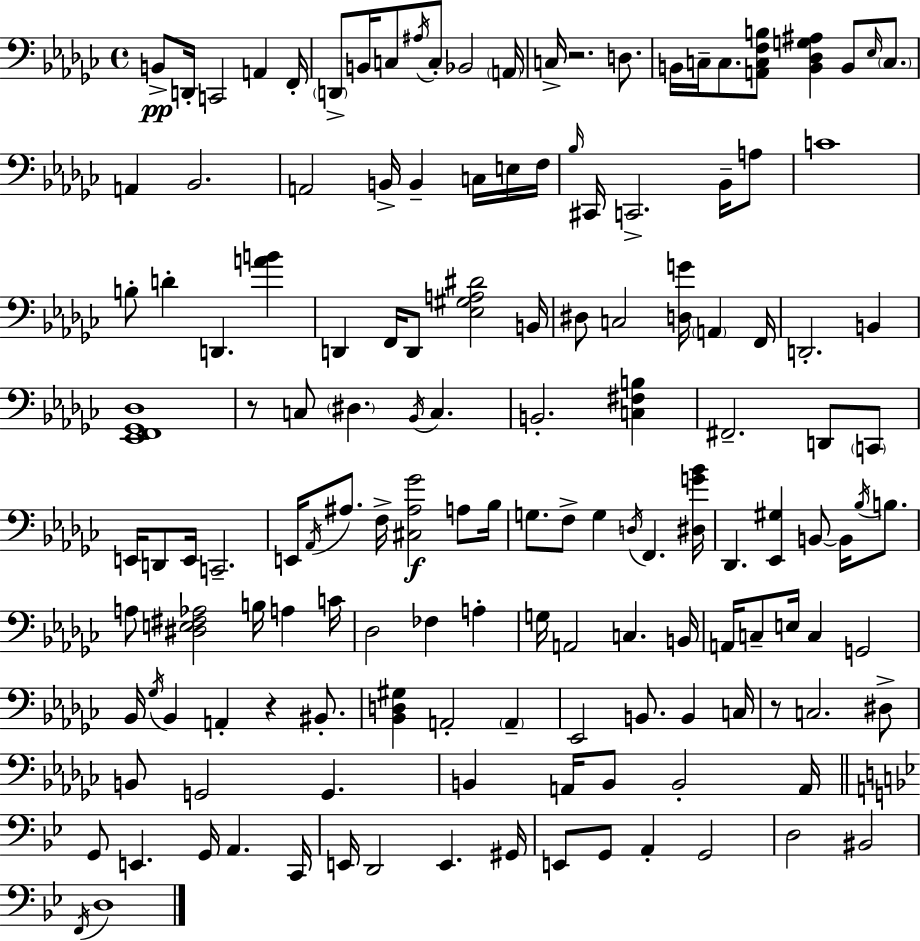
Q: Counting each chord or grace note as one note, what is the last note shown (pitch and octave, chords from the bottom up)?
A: D3